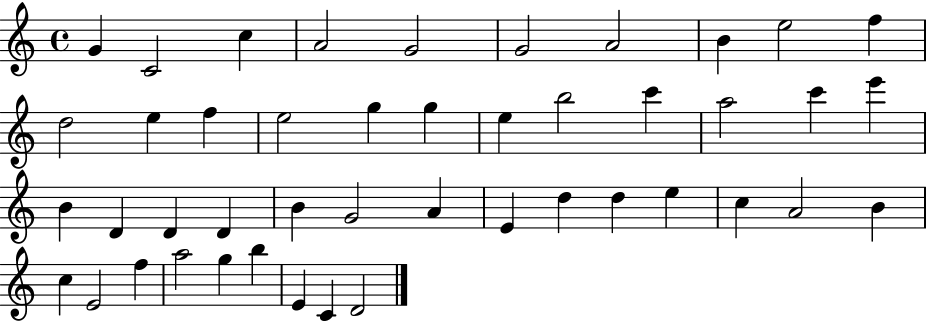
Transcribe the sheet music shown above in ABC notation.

X:1
T:
M:C
L:1/8
K:C
G2 C4 c2 | A4 G4 | G4 A4 | B2 e4 f2 |
d4 e2 f2 | e4 g2 g2 | e2 b4 c'2 | a4 c'2 e'2 |
B2 D2 D2 D2 | B2 G4 A2 | E2 d2 d2 e2 | c2 A4 B2 |
c2 E4 f2 | a4 g2 b2 | E2 C2 D4 |]